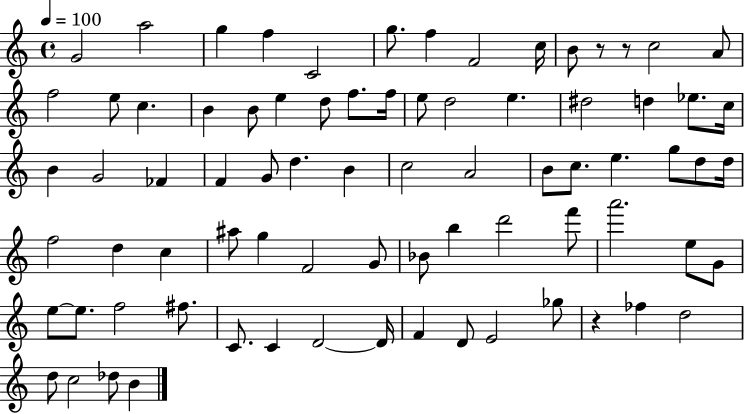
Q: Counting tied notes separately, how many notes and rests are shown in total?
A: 78